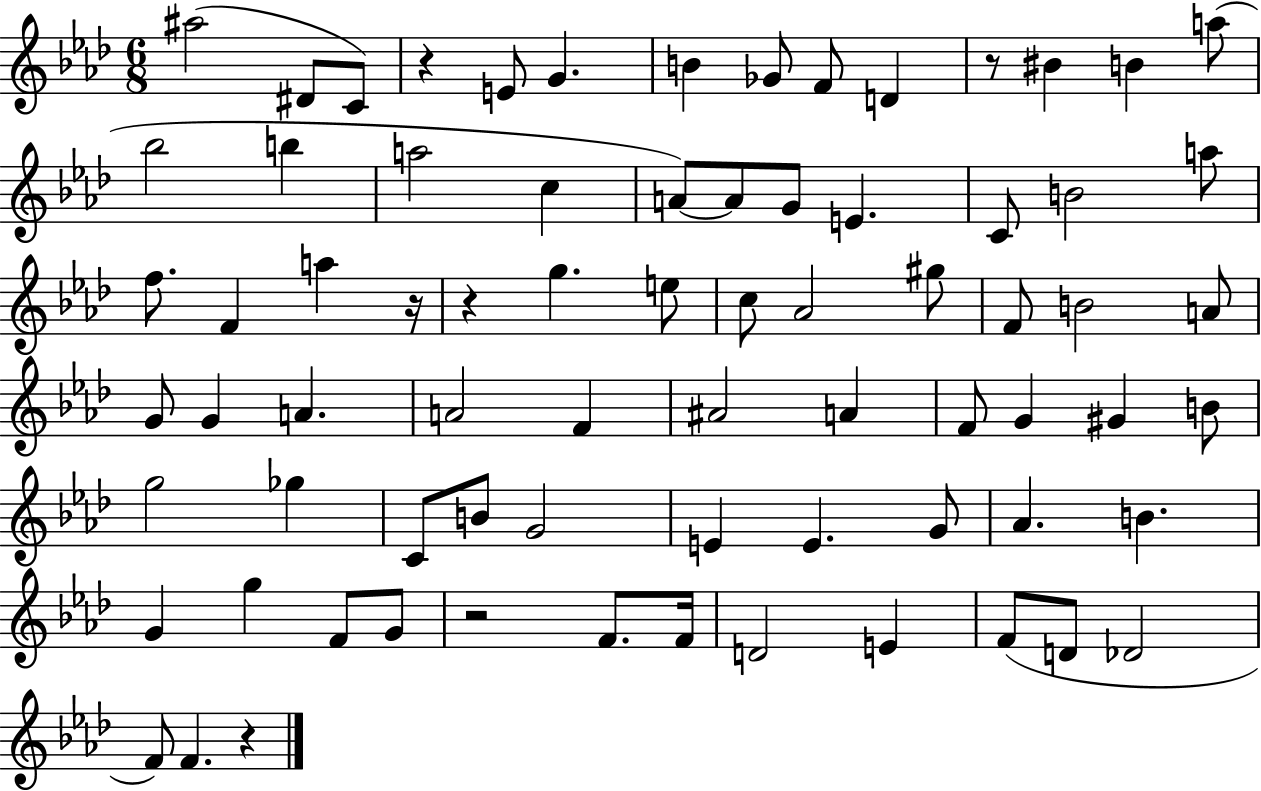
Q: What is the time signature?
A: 6/8